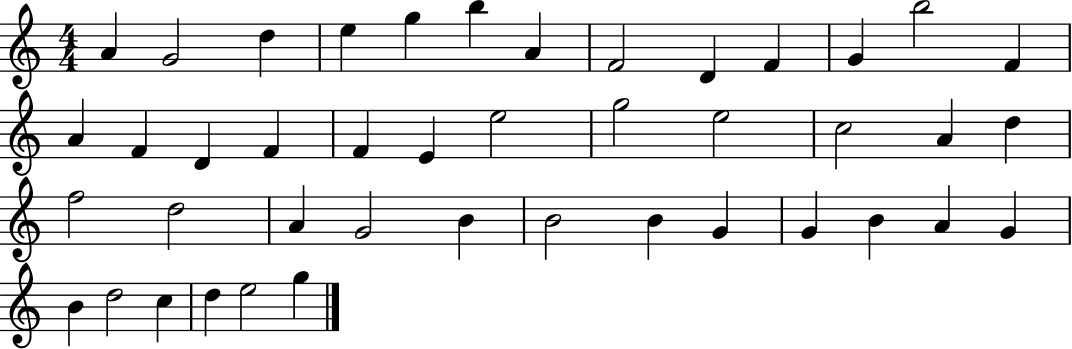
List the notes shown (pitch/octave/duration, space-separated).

A4/q G4/h D5/q E5/q G5/q B5/q A4/q F4/h D4/q F4/q G4/q B5/h F4/q A4/q F4/q D4/q F4/q F4/q E4/q E5/h G5/h E5/h C5/h A4/q D5/q F5/h D5/h A4/q G4/h B4/q B4/h B4/q G4/q G4/q B4/q A4/q G4/q B4/q D5/h C5/q D5/q E5/h G5/q